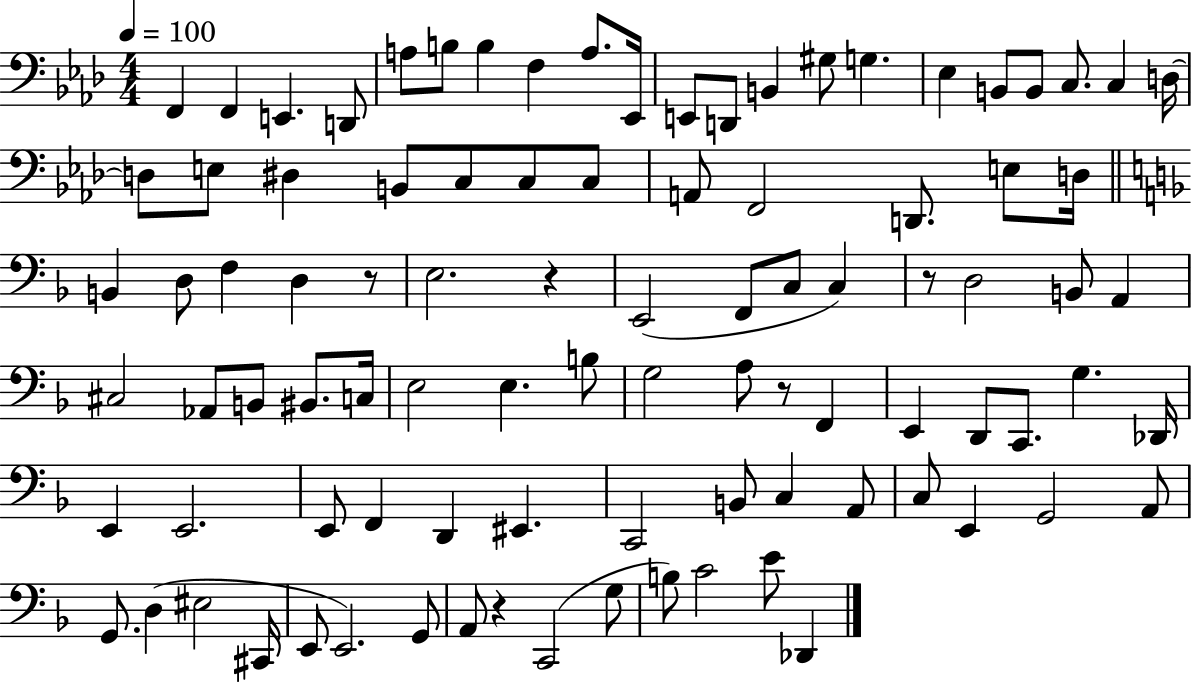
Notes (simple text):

F2/q F2/q E2/q. D2/e A3/e B3/e B3/q F3/q A3/e. Eb2/s E2/e D2/e B2/q G#3/e G3/q. Eb3/q B2/e B2/e C3/e. C3/q D3/s D3/e E3/e D#3/q B2/e C3/e C3/e C3/e A2/e F2/h D2/e. E3/e D3/s B2/q D3/e F3/q D3/q R/e E3/h. R/q E2/h F2/e C3/e C3/q R/e D3/h B2/e A2/q C#3/h Ab2/e B2/e B#2/e. C3/s E3/h E3/q. B3/e G3/h A3/e R/e F2/q E2/q D2/e C2/e. G3/q. Db2/s E2/q E2/h. E2/e F2/q D2/q E#2/q. C2/h B2/e C3/q A2/e C3/e E2/q G2/h A2/e G2/e. D3/q E#3/h C#2/s E2/e E2/h. G2/e A2/e R/q C2/h G3/e B3/e C4/h E4/e Db2/q